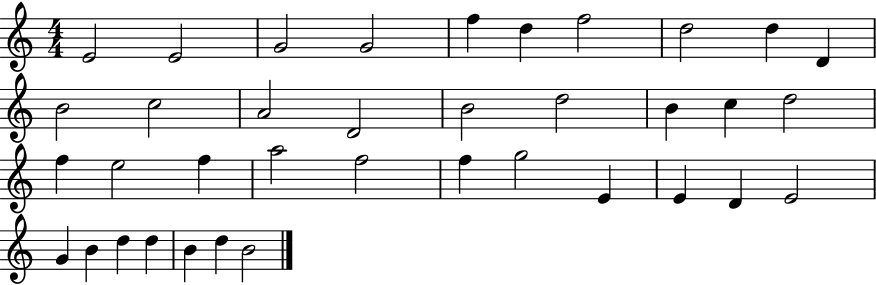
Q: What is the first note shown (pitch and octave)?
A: E4